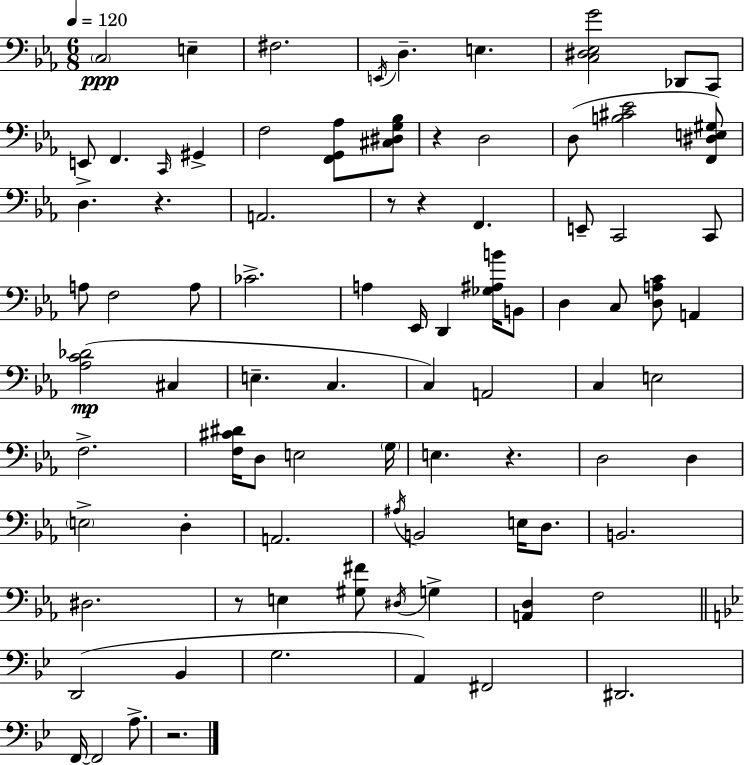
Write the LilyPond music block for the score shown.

{
  \clef bass
  \numericTimeSignature
  \time 6/8
  \key ees \major
  \tempo 4 = 120
  \parenthesize c2\ppp e4-- | fis2. | \acciaccatura { e,16 } d4.-- e4. | <c dis ees g'>2 des,8 c,8 | \break e,8-> f,4. \grace { c,16 } gis,4-> | f2 <f, g, aes>8 <cis dis g bes>8 | r4 d2 | d8( <b cis' ees'>2 <f, dis e gis>8) | \break d4. r4. | a,2. | r8 r4 f,4. | e,8-- c,2 c,8 | \break a8 f2 a8 | ces'2.-> | a4 ees,16 d,4 <ges ais b'>16 b,8 | d4 c8 <d a c'>8 a,4 | \break <aes c' des'>2(\mp cis4 | e4.-- c4. | c4) a,2 | c4 e2 | \break f2.-> | <f cis' dis'>16 d8 e2 \parenthesize g16 | e4. r4. | d2 d4 | \break \parenthesize e2-> d4-. | a,2. | \acciaccatura { ais16 } b,2 e16 d8. | b,2. | \break dis2. | r8 e4 <gis fis'>8 \acciaccatura { dis16 } g4-> | <a, d>4 f2 | \bar "||" \break \key bes \major d,2( bes,4 | g2. | a,4) fis,2 | dis,2. | \break f,16~ f,2 a8.-> | r2. | \bar "|."
}